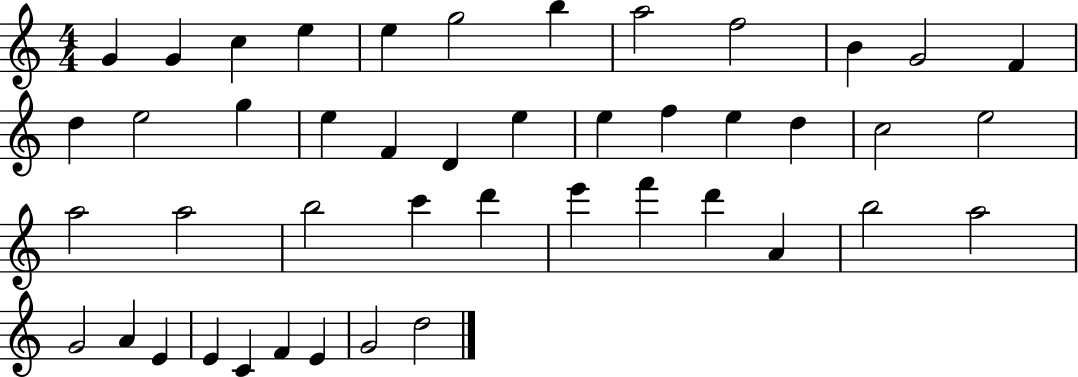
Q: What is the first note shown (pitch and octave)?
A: G4